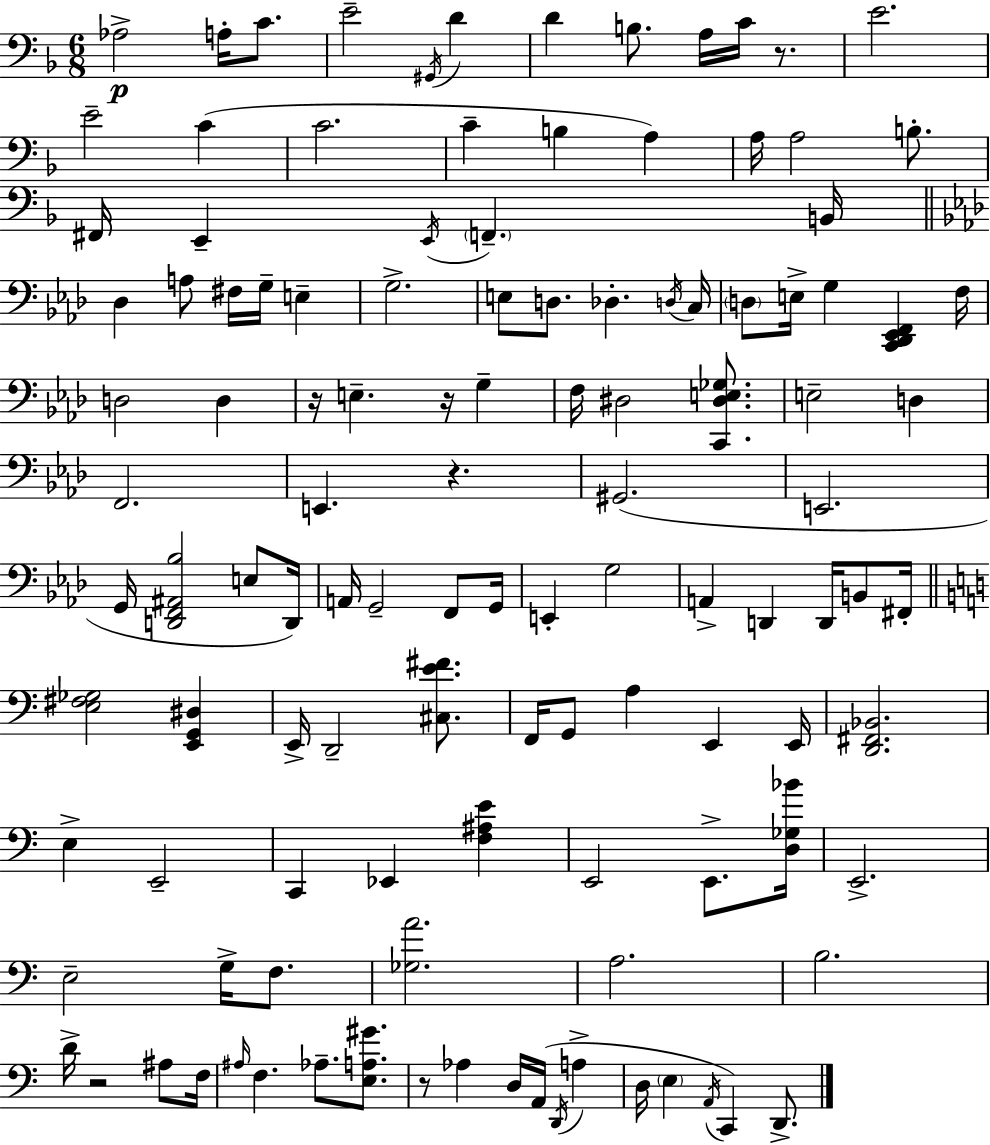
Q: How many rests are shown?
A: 6